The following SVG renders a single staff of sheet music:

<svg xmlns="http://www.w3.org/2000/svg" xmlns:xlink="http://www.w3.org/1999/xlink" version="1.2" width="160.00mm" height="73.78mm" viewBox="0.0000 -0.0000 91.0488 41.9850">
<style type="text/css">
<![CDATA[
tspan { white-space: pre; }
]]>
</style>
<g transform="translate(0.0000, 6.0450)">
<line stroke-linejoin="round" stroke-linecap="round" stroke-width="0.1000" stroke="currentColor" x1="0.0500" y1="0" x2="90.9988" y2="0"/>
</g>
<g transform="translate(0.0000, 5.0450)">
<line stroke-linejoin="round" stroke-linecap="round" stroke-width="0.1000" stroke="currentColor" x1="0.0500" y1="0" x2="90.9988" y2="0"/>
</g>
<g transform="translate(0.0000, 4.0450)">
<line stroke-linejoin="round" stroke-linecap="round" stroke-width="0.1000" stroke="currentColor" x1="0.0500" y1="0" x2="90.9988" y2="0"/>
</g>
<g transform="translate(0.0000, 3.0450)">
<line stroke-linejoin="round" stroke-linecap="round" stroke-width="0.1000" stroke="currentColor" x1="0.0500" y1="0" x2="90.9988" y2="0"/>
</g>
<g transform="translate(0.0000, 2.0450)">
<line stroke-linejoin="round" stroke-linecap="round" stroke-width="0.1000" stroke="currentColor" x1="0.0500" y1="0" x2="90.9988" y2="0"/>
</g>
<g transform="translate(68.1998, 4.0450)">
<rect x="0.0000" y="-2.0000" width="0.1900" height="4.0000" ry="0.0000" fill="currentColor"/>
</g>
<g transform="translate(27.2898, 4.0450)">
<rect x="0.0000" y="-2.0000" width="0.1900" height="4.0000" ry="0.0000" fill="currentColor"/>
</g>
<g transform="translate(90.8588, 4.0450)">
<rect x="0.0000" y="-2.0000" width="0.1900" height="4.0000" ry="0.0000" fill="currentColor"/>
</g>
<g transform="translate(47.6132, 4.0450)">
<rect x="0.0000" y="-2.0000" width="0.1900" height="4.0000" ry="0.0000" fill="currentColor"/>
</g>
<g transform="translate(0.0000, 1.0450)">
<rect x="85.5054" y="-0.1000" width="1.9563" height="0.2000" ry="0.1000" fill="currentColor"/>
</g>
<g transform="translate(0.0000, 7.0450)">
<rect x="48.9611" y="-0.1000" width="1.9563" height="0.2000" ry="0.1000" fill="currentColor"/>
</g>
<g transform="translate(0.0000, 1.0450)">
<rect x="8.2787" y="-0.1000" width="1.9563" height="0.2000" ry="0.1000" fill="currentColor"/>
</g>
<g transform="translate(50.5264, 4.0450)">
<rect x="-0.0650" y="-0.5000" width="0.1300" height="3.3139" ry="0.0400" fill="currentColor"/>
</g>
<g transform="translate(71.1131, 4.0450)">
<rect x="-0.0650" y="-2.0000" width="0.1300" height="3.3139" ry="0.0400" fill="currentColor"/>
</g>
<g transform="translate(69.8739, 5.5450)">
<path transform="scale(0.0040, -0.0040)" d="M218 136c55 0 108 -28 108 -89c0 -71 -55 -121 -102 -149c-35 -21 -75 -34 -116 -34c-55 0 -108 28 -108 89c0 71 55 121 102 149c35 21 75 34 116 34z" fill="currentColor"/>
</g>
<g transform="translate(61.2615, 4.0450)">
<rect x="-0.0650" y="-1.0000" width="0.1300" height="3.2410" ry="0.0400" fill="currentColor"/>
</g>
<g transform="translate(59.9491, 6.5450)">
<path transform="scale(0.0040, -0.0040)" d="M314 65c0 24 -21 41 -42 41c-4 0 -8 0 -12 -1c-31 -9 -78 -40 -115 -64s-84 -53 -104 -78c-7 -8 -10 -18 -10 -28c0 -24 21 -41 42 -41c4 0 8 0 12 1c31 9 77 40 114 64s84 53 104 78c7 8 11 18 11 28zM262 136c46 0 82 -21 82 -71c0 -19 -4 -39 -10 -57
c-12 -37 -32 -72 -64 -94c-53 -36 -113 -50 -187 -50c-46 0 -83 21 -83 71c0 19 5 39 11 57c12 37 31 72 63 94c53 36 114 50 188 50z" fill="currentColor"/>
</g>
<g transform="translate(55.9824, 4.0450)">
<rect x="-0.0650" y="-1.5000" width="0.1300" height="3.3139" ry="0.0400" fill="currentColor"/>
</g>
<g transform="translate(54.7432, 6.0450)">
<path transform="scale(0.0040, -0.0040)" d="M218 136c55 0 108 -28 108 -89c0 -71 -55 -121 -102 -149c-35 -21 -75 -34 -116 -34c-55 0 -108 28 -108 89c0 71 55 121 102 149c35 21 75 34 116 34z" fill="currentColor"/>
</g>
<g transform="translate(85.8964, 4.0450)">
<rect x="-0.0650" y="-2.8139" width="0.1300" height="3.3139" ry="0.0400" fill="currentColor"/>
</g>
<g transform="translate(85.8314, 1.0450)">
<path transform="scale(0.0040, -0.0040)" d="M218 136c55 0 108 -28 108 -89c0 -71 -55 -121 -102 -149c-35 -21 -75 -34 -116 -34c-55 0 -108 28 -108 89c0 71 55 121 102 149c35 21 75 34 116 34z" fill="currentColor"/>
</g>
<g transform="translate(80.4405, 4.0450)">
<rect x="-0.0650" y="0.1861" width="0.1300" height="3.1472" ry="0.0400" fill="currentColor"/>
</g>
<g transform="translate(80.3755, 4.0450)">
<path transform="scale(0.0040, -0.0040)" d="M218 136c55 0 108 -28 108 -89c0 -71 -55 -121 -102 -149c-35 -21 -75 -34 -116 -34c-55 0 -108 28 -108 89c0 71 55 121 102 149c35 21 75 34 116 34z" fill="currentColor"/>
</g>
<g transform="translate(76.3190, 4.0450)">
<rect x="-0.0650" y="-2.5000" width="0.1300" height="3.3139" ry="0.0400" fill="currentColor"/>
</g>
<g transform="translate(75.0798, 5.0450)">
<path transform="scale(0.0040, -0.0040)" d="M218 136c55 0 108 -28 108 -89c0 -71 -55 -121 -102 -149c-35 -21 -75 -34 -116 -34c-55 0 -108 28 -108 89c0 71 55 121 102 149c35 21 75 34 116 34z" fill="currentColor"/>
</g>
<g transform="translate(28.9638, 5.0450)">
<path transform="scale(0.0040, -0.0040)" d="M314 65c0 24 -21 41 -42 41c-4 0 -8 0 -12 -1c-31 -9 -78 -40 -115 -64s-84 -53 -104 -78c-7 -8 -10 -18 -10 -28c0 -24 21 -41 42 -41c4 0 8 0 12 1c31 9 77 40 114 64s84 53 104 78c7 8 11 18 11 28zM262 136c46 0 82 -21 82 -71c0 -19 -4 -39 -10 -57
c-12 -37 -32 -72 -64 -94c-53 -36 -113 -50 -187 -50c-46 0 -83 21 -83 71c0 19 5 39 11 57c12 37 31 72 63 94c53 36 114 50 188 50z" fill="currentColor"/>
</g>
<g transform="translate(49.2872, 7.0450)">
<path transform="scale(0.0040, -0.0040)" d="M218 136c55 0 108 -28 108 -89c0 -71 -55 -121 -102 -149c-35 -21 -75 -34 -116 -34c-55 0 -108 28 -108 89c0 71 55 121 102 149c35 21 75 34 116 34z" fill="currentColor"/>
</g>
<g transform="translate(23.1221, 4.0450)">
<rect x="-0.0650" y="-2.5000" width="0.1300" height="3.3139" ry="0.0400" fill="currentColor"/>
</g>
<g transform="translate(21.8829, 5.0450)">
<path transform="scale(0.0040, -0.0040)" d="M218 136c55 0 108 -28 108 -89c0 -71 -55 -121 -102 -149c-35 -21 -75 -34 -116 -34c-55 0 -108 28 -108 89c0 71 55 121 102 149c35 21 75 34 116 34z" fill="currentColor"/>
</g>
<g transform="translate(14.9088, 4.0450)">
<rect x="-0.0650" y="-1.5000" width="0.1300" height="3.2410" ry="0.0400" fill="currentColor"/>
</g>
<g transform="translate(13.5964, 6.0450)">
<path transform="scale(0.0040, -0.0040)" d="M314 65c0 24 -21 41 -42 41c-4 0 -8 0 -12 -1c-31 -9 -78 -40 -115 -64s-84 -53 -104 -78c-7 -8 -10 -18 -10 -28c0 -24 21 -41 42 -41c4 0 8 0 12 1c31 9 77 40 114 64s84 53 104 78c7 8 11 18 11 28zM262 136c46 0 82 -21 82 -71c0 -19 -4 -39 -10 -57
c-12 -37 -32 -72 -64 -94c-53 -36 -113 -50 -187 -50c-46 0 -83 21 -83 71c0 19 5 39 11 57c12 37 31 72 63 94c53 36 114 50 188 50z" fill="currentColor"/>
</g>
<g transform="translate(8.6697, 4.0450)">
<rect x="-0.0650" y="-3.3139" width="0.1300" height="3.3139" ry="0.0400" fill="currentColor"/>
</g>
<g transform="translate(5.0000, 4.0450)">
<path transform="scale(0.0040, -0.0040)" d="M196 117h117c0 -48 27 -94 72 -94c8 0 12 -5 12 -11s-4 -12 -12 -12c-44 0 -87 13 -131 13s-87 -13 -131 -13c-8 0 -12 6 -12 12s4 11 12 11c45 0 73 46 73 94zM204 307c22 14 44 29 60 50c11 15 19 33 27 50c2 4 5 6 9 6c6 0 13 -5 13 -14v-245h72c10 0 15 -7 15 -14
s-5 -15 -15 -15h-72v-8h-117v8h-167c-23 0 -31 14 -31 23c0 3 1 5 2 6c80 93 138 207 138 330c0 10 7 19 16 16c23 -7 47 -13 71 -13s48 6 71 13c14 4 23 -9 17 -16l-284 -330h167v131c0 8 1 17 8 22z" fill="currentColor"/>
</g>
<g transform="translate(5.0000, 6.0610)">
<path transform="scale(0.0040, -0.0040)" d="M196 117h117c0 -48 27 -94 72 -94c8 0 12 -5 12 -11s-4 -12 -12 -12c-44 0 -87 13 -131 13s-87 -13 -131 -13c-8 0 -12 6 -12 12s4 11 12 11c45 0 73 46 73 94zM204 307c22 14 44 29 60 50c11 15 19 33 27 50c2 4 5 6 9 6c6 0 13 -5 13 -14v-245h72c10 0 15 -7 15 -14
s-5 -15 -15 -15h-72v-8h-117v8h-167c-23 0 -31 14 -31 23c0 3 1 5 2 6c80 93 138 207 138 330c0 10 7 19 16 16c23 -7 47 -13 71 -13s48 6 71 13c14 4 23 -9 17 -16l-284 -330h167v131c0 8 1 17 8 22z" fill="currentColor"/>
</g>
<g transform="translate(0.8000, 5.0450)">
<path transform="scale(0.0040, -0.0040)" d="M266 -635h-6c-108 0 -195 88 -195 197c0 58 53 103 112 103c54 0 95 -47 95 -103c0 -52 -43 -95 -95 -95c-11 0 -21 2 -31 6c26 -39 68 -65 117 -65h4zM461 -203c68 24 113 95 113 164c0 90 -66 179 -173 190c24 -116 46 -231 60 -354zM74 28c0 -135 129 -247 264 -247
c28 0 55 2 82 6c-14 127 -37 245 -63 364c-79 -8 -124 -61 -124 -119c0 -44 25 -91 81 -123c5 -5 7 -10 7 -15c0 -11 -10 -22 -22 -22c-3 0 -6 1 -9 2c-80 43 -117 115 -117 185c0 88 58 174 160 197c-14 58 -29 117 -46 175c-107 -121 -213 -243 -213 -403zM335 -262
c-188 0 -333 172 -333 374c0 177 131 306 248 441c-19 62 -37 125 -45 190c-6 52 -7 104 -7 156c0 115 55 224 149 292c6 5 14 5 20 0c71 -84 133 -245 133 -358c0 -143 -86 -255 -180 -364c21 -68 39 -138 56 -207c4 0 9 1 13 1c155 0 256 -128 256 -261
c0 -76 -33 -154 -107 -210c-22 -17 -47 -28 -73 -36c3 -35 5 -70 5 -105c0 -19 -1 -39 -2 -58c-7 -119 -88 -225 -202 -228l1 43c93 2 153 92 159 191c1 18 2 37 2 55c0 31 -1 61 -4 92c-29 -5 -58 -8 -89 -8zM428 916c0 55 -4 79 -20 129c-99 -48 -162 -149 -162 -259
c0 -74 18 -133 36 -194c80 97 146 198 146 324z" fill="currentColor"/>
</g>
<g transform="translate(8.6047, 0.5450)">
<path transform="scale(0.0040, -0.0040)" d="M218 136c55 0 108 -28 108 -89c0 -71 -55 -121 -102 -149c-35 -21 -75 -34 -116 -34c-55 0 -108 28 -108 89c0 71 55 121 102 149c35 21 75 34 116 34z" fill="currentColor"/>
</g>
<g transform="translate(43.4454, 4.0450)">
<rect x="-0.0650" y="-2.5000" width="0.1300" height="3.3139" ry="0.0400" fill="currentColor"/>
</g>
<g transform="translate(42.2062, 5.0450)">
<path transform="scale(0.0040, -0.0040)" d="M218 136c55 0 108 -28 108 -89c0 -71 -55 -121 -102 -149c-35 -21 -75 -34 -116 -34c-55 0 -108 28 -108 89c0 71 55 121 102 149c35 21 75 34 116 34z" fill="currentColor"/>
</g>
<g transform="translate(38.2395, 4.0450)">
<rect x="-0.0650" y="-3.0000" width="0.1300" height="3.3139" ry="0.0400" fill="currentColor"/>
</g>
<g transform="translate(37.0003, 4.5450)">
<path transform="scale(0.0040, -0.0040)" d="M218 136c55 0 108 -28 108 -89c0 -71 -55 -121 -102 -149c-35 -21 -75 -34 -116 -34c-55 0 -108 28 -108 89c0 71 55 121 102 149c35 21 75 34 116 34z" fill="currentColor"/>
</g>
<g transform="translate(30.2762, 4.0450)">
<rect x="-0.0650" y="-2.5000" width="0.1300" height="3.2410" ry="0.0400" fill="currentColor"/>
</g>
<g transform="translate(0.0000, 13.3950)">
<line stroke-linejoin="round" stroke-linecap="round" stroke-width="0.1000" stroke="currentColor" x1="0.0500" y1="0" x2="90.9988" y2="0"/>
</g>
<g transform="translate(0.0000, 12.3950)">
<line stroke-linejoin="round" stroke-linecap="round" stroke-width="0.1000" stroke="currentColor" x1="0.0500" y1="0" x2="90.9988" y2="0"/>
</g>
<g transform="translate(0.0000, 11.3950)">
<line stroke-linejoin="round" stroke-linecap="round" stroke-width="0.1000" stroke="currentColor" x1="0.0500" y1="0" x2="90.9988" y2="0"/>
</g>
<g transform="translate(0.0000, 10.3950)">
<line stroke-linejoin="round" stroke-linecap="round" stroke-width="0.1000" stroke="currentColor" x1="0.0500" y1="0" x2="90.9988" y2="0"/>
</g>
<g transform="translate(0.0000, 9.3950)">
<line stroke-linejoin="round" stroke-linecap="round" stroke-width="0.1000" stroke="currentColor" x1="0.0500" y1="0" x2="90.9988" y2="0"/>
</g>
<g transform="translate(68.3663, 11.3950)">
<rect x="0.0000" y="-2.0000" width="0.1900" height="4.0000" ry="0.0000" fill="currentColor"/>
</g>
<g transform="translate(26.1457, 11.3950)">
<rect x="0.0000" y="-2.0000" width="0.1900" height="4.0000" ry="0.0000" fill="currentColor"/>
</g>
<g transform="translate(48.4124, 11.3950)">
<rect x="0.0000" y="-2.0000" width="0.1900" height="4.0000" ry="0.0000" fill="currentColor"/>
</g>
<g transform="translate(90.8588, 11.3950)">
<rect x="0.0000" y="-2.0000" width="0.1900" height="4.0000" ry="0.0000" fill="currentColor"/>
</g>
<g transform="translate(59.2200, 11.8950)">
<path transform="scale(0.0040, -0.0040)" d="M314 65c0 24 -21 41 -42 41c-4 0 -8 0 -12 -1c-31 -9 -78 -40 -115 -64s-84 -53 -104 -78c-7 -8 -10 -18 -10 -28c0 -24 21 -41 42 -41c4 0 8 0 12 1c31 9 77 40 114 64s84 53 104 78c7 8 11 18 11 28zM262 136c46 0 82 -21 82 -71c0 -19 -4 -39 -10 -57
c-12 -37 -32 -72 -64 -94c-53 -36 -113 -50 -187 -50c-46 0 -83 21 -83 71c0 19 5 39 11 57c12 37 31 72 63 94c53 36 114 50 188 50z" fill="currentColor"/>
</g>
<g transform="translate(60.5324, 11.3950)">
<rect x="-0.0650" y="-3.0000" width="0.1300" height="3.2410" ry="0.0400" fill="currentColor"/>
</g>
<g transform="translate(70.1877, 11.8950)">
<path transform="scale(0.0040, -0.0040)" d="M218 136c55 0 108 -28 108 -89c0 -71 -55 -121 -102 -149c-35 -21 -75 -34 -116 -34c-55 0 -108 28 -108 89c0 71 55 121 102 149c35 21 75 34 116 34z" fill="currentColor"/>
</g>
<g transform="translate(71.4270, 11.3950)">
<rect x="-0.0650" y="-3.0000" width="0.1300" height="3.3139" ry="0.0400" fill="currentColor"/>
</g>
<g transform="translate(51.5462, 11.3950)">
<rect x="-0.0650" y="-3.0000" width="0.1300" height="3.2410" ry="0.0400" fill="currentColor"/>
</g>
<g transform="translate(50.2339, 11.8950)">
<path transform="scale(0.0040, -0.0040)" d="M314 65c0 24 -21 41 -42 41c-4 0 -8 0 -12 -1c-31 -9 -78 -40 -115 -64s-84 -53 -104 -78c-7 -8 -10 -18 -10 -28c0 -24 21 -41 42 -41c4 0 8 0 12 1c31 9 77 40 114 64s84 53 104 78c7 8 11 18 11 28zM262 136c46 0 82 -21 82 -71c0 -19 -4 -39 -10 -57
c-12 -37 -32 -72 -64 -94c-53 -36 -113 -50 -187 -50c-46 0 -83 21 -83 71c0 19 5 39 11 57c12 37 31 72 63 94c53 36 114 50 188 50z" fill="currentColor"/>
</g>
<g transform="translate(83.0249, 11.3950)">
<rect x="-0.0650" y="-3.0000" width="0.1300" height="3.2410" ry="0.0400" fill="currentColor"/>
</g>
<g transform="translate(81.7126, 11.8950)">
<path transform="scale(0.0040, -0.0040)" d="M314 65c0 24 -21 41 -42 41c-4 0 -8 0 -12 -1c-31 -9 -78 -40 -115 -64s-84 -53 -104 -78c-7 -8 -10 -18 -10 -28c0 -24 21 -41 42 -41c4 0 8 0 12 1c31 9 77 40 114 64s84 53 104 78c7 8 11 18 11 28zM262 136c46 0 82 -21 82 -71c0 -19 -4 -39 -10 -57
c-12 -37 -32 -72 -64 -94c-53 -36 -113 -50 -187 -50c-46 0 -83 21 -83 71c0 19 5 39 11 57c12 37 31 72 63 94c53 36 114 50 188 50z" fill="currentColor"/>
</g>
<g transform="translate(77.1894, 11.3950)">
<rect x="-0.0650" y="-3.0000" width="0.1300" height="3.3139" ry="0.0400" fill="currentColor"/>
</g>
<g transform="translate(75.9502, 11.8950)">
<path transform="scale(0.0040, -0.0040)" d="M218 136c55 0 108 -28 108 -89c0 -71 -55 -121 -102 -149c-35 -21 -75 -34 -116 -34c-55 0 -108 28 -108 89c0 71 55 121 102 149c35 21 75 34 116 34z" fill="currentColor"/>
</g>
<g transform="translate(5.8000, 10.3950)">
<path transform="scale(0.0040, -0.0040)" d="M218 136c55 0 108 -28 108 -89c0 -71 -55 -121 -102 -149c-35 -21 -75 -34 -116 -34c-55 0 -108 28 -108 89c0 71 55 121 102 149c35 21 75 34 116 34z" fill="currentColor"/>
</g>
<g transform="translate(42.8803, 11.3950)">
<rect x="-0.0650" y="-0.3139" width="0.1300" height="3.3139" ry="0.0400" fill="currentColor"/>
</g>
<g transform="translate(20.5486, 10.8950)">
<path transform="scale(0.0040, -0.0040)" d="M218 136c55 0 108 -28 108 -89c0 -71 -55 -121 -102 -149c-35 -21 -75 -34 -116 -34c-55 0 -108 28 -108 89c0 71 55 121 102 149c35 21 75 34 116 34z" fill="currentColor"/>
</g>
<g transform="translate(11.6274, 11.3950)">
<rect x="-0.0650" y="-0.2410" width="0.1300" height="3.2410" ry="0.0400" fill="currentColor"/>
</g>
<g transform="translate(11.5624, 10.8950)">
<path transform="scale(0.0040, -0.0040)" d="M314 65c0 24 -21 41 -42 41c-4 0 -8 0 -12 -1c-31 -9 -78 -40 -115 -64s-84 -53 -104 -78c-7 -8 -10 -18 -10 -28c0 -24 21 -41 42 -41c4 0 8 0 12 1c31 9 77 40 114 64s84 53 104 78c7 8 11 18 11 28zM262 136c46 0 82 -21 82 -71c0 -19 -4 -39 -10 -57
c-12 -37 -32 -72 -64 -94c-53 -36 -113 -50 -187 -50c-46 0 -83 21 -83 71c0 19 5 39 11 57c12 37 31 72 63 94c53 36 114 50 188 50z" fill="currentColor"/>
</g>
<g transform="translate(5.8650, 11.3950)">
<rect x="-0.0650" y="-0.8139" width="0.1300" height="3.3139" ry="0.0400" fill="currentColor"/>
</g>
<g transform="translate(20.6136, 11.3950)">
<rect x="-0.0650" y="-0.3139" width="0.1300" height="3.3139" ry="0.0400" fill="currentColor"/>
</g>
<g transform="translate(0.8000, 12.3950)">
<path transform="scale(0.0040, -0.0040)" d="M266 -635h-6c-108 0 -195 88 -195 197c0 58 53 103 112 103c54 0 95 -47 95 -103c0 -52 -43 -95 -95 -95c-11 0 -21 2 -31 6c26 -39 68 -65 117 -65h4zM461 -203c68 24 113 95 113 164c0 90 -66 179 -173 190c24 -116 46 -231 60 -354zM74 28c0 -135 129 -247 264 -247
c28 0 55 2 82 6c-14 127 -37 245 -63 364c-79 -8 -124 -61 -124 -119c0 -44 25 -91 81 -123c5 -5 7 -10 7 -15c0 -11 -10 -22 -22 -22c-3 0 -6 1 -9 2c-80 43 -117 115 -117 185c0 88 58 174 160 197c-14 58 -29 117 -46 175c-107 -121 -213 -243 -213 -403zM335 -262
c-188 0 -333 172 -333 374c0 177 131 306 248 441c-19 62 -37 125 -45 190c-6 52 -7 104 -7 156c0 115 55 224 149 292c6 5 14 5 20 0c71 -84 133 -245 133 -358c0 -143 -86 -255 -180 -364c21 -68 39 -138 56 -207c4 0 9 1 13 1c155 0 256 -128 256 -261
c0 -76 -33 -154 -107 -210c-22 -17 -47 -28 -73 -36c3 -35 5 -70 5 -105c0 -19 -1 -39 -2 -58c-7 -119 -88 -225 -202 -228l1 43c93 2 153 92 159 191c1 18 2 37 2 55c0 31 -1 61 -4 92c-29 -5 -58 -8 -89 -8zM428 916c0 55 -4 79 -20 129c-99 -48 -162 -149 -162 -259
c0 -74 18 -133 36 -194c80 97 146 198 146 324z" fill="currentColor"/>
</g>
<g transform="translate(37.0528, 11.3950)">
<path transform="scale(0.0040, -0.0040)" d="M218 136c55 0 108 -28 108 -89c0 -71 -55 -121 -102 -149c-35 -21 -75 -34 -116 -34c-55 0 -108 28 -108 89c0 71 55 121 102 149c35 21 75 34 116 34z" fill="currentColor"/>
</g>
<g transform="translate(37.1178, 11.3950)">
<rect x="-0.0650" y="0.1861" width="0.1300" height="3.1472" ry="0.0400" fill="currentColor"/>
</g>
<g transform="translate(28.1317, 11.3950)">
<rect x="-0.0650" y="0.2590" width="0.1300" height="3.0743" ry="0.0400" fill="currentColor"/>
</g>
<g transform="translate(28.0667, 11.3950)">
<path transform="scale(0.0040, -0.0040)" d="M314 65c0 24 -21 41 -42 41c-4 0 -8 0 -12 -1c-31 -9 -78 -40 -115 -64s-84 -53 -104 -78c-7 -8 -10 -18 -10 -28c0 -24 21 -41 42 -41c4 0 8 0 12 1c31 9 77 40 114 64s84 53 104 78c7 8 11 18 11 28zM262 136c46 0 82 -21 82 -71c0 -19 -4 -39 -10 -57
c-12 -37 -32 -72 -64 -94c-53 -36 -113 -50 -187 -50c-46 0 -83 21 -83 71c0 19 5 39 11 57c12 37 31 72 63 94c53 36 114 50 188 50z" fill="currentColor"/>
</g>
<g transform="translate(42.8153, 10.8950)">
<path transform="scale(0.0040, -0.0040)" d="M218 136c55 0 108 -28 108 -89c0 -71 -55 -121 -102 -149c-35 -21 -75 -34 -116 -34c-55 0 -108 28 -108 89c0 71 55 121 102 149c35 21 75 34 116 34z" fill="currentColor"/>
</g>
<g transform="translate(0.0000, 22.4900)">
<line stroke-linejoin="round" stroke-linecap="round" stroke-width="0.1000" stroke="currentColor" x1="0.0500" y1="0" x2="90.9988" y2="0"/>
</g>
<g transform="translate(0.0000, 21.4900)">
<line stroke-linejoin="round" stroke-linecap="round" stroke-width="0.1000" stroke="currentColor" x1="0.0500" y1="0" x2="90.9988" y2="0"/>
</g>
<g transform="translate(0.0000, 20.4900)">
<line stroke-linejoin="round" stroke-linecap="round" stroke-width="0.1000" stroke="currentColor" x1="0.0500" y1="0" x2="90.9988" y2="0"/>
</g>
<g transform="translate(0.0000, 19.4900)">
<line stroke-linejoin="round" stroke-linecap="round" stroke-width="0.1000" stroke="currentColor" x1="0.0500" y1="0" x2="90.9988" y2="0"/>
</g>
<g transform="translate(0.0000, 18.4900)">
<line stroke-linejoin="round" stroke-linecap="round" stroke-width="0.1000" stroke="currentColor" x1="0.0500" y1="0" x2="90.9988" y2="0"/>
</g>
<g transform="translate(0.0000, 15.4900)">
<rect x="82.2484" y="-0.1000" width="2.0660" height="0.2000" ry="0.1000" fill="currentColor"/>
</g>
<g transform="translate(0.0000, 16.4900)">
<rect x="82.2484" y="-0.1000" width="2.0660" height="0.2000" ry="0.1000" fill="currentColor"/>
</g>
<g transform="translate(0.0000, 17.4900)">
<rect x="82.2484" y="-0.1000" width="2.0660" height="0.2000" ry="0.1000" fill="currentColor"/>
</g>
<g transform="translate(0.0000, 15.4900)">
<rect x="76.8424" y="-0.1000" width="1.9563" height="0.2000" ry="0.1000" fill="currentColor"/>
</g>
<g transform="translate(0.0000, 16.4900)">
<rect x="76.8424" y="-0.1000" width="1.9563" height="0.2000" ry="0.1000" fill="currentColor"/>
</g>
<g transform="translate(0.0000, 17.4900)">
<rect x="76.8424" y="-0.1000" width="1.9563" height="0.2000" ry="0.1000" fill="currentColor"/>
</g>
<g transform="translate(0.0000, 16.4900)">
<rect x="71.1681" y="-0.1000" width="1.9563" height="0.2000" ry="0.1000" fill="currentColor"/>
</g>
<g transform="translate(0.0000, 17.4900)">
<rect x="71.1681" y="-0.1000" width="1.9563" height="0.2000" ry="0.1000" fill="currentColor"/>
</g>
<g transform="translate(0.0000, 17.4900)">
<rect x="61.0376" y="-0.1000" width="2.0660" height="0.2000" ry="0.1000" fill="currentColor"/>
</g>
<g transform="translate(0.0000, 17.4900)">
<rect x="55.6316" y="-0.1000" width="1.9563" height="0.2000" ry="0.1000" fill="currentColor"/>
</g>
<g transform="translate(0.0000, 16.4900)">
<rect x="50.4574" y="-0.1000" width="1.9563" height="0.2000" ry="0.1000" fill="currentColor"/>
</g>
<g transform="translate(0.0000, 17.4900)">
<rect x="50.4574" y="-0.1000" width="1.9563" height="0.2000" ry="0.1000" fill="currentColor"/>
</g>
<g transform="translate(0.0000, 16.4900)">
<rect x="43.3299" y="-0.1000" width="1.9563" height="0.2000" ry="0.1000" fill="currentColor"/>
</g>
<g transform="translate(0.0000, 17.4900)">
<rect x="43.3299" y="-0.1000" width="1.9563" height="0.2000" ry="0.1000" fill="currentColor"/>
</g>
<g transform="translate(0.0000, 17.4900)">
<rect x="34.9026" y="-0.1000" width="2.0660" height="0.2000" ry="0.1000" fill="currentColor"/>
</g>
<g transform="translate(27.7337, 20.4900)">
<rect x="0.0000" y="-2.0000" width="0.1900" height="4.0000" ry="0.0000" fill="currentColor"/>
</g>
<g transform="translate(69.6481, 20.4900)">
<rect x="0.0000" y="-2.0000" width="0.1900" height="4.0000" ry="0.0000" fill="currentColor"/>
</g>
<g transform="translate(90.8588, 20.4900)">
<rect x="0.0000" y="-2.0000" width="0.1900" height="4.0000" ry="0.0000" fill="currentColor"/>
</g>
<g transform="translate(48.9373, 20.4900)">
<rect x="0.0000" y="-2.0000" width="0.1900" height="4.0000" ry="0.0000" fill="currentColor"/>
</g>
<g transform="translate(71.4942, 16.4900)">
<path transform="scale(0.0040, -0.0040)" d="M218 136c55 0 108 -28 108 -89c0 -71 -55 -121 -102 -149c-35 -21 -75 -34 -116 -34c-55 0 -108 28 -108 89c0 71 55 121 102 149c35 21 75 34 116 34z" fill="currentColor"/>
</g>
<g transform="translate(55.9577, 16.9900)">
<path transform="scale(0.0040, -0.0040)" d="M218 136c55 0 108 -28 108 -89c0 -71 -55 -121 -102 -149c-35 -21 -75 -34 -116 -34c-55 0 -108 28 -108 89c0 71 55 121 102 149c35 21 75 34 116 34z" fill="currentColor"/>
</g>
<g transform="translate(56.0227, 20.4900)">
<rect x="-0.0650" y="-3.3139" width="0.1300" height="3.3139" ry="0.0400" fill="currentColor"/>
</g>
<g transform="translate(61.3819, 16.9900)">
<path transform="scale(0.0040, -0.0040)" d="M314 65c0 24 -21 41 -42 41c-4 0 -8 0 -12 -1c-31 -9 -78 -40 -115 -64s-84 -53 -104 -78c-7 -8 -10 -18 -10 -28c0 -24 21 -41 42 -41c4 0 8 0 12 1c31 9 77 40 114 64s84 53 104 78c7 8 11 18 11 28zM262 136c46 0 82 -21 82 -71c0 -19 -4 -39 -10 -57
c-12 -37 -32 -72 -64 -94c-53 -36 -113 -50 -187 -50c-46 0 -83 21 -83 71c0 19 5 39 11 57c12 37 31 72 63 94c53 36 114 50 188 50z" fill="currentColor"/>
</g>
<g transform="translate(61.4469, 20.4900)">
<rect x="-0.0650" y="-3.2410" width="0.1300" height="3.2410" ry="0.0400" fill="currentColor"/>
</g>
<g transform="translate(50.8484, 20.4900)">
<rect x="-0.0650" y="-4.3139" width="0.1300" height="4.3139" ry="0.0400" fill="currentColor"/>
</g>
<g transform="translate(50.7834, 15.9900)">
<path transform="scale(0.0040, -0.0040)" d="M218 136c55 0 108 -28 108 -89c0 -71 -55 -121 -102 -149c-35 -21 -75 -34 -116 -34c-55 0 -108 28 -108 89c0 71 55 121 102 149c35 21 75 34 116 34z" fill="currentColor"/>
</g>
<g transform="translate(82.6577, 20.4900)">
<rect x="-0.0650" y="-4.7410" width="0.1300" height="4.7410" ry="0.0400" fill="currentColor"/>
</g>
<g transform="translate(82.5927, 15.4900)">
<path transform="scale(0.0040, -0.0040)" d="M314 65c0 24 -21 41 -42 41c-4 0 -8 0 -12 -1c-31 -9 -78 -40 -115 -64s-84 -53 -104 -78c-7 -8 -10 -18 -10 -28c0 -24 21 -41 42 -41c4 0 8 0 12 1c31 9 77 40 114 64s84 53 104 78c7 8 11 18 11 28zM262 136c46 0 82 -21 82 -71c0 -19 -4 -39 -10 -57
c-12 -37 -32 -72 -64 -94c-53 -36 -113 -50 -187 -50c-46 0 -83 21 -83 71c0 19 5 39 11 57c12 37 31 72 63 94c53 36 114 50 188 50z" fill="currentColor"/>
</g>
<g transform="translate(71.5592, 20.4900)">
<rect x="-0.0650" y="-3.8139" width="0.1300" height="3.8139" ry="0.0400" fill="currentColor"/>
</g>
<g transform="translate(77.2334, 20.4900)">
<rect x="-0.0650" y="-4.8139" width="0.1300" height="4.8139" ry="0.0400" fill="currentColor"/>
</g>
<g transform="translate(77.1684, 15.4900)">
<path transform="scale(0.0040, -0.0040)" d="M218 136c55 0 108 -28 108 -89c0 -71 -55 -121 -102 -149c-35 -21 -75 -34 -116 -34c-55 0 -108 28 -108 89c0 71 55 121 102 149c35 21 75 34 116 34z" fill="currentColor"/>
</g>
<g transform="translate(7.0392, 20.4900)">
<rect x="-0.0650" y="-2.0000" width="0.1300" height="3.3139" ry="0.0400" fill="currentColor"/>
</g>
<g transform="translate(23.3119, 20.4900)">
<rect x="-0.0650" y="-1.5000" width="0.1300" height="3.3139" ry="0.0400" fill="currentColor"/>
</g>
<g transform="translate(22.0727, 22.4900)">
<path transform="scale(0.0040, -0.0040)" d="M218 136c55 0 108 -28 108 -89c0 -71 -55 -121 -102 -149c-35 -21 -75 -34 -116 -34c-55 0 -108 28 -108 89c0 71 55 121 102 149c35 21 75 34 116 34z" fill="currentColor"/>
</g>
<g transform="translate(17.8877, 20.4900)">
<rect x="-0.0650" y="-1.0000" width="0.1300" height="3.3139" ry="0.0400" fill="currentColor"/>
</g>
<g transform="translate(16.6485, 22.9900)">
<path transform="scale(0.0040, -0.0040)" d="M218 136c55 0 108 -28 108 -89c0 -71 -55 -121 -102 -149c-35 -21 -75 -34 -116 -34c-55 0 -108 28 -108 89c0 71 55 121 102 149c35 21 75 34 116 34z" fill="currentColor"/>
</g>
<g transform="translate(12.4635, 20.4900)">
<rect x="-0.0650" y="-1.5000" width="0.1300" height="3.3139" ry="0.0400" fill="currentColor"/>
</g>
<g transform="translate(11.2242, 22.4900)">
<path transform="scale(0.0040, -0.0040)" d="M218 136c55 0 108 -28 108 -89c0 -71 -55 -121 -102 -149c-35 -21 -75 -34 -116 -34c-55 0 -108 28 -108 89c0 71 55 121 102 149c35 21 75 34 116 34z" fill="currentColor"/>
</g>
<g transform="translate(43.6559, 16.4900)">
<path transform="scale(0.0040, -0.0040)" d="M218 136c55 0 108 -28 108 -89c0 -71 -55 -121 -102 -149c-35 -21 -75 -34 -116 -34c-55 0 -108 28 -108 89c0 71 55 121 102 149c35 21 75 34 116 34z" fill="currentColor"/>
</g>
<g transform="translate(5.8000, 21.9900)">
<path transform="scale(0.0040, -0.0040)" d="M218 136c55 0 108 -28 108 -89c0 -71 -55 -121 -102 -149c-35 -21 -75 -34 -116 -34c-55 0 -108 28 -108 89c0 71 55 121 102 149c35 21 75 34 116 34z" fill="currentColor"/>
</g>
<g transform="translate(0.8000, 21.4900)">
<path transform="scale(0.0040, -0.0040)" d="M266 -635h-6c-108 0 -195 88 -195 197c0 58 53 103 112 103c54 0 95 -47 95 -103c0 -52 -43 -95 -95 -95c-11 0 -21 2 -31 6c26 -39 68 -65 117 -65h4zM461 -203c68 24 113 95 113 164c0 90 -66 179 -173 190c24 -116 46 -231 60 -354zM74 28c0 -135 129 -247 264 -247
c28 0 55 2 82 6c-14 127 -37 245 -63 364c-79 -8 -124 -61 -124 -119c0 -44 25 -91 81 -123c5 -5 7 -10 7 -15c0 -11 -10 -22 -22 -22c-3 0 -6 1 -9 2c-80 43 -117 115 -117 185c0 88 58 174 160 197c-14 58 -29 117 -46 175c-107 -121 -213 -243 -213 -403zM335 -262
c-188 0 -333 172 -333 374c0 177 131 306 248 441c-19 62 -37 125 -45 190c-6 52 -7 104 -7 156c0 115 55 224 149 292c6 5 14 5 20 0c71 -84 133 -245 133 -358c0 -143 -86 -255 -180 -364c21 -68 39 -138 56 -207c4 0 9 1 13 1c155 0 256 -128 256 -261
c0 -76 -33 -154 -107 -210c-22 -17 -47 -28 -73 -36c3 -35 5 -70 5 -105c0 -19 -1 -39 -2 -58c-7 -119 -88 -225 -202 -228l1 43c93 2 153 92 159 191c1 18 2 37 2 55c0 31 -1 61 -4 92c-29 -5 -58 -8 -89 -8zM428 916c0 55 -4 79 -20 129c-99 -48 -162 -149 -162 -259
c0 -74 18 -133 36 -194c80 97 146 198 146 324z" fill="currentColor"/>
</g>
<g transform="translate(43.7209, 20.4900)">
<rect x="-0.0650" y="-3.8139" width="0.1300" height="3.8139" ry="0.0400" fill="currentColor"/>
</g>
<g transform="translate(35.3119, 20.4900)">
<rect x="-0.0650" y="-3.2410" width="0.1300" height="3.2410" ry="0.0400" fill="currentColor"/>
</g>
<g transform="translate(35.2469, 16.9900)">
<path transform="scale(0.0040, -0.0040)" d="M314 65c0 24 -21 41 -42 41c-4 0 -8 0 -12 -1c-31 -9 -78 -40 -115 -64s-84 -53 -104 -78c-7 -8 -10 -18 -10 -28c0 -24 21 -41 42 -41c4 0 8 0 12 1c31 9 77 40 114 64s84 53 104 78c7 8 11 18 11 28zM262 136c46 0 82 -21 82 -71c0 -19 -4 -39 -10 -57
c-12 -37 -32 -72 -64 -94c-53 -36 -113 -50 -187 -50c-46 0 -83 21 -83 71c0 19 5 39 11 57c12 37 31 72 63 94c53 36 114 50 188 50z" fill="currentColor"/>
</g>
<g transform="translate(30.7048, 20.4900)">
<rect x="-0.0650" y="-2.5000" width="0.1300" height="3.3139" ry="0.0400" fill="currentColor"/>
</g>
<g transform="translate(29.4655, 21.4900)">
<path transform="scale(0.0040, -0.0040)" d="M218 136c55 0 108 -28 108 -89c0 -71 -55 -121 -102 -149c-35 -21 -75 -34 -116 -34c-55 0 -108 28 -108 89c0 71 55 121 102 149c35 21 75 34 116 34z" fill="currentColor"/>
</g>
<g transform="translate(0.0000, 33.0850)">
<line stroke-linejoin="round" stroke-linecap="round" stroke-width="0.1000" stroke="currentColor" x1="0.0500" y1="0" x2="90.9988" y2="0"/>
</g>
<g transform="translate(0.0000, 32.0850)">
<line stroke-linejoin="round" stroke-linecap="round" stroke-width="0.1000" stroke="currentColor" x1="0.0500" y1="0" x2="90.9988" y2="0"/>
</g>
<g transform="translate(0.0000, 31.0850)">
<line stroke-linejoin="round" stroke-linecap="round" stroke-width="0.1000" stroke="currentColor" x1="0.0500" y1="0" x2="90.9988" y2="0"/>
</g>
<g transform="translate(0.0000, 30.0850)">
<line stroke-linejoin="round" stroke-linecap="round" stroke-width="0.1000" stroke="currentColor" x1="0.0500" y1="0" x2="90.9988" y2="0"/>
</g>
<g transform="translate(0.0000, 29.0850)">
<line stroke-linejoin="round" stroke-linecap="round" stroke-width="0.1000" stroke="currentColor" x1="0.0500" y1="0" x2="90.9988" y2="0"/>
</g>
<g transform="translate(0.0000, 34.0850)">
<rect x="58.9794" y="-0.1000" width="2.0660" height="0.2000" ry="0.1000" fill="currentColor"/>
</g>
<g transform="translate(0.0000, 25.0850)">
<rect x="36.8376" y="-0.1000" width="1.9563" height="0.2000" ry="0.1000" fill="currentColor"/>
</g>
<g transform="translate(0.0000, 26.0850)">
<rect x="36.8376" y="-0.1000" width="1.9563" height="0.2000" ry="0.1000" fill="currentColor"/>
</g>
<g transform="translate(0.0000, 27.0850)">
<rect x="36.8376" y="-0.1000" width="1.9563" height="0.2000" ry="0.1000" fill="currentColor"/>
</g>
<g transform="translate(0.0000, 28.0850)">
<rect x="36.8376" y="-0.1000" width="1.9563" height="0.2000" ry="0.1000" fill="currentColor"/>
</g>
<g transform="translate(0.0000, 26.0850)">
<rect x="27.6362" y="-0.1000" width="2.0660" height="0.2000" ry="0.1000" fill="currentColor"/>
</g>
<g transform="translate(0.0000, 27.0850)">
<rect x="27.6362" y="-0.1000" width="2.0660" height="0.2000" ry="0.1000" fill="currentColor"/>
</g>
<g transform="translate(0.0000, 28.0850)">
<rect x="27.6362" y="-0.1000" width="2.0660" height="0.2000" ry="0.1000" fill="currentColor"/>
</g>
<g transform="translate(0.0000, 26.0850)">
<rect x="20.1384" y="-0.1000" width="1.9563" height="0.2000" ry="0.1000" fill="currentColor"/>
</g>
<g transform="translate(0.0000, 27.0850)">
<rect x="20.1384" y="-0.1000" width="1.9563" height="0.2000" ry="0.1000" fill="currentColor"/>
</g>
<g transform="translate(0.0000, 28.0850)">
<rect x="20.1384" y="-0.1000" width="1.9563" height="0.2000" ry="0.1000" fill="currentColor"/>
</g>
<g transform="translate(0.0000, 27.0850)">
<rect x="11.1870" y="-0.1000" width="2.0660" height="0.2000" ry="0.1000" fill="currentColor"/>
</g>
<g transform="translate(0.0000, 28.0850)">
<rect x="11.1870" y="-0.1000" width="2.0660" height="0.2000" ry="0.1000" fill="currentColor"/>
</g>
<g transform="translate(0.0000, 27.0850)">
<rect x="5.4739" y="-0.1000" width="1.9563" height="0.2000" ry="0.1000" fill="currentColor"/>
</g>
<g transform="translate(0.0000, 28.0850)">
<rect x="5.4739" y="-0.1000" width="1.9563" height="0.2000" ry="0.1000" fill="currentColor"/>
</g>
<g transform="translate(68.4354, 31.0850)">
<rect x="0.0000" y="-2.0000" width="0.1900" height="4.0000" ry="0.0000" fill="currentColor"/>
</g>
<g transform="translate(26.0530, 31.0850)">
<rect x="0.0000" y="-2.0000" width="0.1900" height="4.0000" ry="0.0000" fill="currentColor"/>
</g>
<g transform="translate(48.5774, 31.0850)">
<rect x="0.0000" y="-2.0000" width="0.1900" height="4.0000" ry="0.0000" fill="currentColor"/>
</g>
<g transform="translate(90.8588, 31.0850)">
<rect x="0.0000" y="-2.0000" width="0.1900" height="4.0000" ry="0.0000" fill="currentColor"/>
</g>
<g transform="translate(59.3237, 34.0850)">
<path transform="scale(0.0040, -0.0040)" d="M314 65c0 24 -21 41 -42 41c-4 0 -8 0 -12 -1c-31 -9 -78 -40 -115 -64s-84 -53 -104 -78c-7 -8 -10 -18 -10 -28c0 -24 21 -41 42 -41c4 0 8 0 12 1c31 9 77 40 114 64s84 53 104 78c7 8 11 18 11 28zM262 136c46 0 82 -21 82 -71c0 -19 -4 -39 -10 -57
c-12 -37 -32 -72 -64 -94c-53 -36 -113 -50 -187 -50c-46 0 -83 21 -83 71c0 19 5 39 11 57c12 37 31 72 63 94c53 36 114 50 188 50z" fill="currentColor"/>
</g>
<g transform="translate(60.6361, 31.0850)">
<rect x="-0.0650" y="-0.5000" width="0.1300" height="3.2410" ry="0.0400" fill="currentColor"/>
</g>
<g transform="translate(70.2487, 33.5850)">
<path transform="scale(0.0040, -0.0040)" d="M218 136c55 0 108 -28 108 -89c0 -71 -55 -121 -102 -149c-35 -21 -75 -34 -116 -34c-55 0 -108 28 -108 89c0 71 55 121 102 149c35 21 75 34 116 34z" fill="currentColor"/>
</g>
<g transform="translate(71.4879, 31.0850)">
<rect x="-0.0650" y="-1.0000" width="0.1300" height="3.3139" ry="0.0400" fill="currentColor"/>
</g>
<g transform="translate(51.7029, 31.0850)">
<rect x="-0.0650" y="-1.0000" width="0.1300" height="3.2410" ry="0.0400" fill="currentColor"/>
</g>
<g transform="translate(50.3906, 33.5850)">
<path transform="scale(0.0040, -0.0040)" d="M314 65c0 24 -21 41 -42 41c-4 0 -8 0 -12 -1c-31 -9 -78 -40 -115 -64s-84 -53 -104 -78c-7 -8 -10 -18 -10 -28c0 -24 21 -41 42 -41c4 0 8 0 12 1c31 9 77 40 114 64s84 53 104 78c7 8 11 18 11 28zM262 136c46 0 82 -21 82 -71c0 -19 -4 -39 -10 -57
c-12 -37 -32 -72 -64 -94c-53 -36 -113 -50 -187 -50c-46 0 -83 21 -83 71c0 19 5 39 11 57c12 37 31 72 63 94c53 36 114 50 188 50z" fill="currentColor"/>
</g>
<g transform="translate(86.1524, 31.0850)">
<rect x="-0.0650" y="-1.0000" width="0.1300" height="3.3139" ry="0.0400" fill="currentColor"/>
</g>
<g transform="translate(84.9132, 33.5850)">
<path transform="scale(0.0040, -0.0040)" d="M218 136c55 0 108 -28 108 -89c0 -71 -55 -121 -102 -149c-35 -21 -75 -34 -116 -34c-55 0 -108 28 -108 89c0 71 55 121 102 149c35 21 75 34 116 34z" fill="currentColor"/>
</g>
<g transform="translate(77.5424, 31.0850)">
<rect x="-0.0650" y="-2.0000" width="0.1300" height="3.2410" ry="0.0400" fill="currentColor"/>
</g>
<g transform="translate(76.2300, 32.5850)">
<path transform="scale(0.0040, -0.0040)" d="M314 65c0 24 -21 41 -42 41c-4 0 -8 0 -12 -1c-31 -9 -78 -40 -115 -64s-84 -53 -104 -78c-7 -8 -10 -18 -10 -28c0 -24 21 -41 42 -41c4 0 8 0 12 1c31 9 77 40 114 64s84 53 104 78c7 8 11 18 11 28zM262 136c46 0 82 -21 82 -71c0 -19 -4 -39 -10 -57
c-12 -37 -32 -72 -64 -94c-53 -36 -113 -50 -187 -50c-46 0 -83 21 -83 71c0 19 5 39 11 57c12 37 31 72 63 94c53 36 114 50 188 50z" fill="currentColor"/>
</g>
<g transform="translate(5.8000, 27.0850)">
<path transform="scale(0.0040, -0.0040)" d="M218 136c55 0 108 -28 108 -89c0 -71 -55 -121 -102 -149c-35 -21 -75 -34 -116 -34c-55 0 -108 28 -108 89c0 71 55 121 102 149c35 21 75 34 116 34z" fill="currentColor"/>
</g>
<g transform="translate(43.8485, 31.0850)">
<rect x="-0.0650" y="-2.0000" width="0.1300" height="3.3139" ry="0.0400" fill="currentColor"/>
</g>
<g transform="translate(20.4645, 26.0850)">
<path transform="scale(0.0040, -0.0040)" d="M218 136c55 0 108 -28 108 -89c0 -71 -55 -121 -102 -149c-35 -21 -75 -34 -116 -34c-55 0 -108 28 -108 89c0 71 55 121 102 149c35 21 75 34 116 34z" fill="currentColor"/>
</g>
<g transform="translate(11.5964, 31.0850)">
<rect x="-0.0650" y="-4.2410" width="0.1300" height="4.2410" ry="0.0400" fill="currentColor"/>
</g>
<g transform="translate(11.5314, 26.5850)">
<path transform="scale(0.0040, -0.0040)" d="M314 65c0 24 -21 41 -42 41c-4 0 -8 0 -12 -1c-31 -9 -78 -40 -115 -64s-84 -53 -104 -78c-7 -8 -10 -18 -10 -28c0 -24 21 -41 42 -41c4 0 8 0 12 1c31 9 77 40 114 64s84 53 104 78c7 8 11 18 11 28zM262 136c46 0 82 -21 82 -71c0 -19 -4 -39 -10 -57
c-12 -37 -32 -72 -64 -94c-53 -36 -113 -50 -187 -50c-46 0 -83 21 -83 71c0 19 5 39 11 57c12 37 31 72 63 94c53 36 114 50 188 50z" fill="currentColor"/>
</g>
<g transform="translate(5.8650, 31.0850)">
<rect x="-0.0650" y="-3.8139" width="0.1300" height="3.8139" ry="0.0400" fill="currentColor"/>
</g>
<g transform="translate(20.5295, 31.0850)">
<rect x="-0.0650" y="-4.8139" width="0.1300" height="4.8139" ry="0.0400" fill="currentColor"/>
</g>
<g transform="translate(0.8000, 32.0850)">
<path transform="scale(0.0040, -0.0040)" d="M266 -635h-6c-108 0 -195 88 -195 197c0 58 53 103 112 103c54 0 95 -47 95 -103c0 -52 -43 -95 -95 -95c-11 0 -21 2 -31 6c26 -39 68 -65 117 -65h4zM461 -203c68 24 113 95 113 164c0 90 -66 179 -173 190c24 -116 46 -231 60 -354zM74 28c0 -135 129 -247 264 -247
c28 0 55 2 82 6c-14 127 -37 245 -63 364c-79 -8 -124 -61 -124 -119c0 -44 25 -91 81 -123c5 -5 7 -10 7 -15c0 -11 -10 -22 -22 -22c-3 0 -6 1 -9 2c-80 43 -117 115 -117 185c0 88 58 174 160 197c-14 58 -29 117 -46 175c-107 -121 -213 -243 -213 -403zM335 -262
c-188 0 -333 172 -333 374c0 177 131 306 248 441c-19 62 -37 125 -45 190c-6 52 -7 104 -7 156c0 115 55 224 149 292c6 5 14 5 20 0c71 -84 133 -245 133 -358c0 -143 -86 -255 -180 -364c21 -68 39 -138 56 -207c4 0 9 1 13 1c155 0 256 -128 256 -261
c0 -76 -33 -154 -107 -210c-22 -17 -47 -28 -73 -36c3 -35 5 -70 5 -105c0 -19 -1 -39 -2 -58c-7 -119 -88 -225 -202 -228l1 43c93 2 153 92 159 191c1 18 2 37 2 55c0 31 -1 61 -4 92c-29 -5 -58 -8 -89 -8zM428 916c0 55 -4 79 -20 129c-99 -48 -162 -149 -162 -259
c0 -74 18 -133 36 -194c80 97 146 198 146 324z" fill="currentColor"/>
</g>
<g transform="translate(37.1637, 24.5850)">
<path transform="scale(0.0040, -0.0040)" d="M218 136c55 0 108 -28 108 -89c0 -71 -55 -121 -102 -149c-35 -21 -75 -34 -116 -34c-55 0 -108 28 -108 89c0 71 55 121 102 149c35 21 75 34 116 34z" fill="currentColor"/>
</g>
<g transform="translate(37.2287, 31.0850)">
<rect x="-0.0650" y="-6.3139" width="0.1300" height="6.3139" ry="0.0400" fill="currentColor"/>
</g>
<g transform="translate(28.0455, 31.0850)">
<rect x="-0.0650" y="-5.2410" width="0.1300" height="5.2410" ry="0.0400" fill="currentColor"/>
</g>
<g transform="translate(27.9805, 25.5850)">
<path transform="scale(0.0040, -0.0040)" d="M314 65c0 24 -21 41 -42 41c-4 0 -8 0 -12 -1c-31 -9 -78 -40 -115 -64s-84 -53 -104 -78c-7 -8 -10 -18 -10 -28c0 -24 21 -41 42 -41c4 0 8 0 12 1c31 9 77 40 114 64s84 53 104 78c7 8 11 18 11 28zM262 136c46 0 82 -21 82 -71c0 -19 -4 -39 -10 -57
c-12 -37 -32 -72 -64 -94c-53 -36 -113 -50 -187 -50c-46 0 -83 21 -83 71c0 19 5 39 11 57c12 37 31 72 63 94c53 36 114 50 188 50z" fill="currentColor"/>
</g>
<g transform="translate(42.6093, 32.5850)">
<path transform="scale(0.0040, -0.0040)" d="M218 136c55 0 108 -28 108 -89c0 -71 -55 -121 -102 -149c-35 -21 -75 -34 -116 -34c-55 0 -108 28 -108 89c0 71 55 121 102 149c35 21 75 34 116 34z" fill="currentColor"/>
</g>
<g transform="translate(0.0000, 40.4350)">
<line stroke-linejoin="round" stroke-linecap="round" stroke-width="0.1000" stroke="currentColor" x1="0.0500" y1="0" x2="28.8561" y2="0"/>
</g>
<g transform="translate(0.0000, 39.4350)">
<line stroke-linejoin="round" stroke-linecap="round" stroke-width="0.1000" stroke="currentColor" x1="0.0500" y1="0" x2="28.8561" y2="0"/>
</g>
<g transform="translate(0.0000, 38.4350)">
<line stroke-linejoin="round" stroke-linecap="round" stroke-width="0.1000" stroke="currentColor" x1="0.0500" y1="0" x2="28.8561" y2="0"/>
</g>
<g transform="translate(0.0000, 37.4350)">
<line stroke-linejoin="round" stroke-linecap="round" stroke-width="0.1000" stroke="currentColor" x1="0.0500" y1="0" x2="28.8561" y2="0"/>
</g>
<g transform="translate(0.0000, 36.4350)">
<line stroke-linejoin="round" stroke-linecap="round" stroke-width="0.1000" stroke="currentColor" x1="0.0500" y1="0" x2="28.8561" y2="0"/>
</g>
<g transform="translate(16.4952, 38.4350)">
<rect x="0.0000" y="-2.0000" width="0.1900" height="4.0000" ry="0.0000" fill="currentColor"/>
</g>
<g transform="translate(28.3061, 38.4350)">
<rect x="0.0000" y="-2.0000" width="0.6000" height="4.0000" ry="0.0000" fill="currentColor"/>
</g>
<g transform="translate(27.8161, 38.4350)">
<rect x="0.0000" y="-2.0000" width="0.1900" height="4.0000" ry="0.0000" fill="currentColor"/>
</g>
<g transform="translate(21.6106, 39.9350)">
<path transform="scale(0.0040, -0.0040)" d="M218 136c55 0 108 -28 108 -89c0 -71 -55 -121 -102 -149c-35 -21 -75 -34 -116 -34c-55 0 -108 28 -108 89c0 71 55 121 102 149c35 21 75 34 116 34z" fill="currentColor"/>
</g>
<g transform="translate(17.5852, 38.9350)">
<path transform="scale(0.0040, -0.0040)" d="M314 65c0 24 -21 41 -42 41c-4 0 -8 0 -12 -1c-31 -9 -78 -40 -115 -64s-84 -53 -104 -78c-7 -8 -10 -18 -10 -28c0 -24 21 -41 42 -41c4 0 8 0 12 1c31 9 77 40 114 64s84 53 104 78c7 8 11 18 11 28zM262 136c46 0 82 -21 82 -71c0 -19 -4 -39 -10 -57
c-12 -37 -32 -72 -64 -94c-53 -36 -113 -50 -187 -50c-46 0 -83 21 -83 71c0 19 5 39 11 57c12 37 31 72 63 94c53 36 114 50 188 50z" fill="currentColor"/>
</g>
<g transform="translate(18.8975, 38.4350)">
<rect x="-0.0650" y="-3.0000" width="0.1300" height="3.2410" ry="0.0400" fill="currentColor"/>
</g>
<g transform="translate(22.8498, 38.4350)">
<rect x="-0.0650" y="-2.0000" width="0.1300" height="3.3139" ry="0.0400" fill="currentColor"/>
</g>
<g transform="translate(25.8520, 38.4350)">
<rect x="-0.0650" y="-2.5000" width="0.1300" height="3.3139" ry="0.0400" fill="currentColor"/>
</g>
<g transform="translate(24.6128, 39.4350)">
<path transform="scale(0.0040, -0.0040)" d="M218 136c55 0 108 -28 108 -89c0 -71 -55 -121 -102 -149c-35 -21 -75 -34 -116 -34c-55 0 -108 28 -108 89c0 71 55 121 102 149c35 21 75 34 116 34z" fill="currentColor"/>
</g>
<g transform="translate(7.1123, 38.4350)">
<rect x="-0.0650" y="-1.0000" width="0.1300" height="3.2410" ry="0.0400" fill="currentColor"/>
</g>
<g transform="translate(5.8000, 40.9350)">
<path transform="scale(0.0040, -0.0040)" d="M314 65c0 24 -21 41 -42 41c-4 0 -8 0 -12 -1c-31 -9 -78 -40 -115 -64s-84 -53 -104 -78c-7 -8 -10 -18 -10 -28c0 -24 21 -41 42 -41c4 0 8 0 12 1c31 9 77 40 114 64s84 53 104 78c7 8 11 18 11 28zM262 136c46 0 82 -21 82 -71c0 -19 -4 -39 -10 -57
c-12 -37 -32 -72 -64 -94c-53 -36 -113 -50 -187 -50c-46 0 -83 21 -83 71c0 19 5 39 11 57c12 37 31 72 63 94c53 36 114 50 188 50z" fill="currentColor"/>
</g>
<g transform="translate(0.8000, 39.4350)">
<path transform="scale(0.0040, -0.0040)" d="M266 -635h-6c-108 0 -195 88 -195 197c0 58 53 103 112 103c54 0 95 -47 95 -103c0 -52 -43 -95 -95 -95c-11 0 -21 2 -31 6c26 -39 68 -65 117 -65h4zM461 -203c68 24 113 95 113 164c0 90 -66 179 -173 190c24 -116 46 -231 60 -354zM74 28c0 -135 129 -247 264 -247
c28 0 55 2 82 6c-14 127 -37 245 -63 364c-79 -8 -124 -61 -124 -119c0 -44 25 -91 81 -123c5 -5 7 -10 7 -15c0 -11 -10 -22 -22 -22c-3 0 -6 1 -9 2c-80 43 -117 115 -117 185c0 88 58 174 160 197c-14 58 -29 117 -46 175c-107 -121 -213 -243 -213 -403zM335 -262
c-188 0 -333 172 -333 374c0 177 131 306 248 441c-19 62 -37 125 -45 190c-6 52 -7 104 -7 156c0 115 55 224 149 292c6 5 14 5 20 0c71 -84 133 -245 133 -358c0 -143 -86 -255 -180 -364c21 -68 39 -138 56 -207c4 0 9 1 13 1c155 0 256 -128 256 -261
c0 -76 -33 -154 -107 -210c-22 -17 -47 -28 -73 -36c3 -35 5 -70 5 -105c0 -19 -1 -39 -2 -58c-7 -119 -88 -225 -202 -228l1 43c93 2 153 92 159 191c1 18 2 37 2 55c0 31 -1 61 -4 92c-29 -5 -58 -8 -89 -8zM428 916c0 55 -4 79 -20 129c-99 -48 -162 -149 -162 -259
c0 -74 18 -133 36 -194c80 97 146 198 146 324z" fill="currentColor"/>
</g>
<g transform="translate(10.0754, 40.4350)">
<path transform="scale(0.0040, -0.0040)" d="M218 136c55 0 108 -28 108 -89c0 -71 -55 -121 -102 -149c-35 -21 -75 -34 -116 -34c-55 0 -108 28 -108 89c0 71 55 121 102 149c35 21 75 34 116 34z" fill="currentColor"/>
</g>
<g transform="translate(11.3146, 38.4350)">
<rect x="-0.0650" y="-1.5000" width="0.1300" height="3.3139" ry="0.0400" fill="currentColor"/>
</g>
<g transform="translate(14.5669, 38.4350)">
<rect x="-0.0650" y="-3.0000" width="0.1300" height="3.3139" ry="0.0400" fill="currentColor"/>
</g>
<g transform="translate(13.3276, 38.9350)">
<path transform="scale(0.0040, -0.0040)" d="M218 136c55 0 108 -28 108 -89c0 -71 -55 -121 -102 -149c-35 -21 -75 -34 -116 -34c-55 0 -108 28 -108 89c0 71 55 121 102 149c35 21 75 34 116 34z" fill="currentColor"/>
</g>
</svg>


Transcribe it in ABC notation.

X:1
T:
M:4/4
L:1/8
K:C
b2 E4 G2 | G4 A2 G2 | C2 E2 D4 | F2 G2 B2 a2 |
d2 c4 c2 | B4 B2 c2 | A4 A4 | A2 A2 A4 |
F2 E2 D2 E2 | G2 b4 c'2 | d'2 b2 b4 | c'2 e'2 e'4 |
c'2 d'4 e'2 | f'4 a'2 F2 | D4 C4 | D2 F4 D2 |
D4 E2 A2 | A4 F2 G2 |]